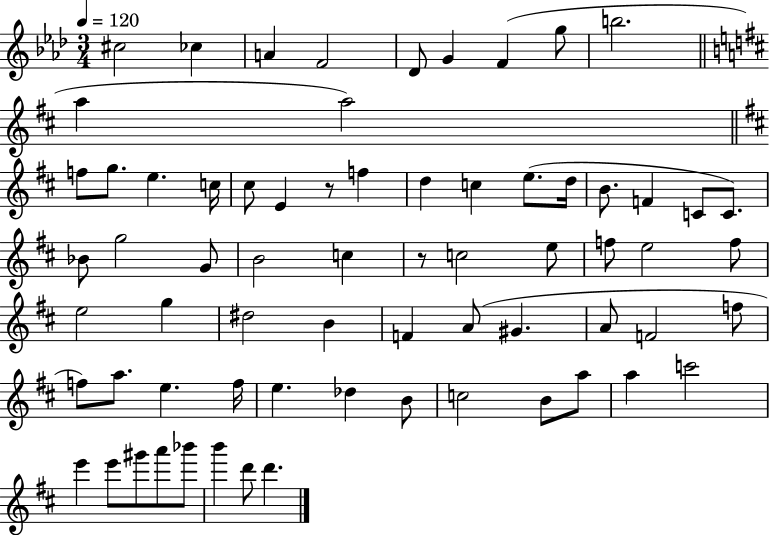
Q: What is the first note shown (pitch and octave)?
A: C#5